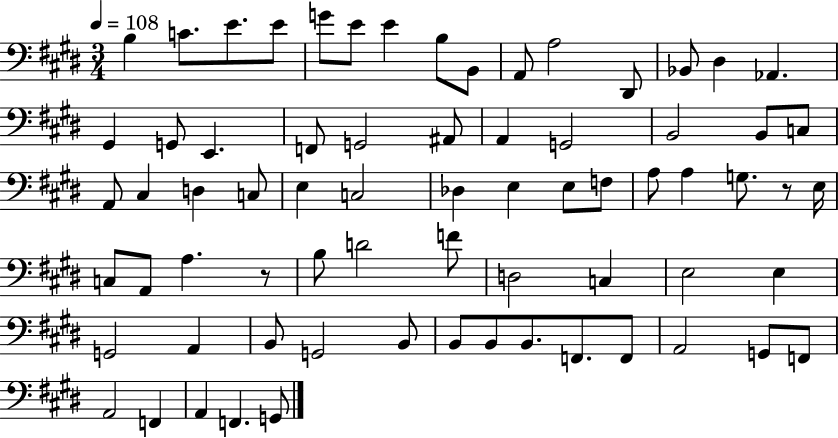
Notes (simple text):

B3/q C4/e. E4/e. E4/e G4/e E4/e E4/q B3/e B2/e A2/e A3/h D#2/e Bb2/e D#3/q Ab2/q. G#2/q G2/e E2/q. F2/e G2/h A#2/e A2/q G2/h B2/h B2/e C3/e A2/e C#3/q D3/q C3/e E3/q C3/h Db3/q E3/q E3/e F3/e A3/e A3/q G3/e. R/e E3/s C3/e A2/e A3/q. R/e B3/e D4/h F4/e D3/h C3/q E3/h E3/q G2/h A2/q B2/e G2/h B2/e B2/e B2/e B2/e. F2/e. F2/e A2/h G2/e F2/e A2/h F2/q A2/q F2/q. G2/e